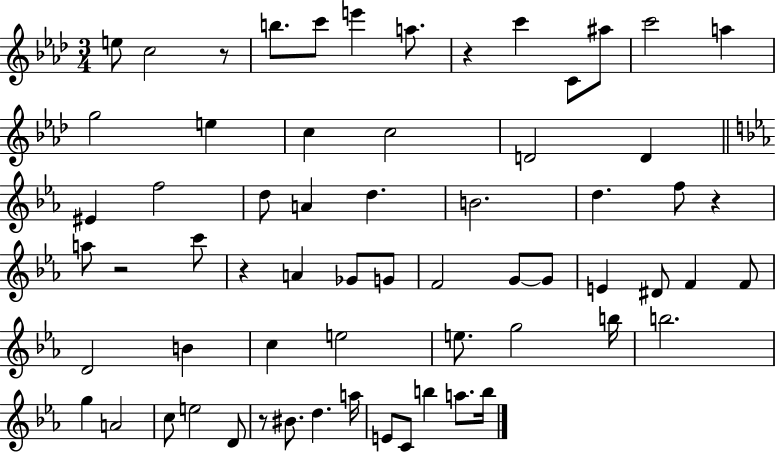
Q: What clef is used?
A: treble